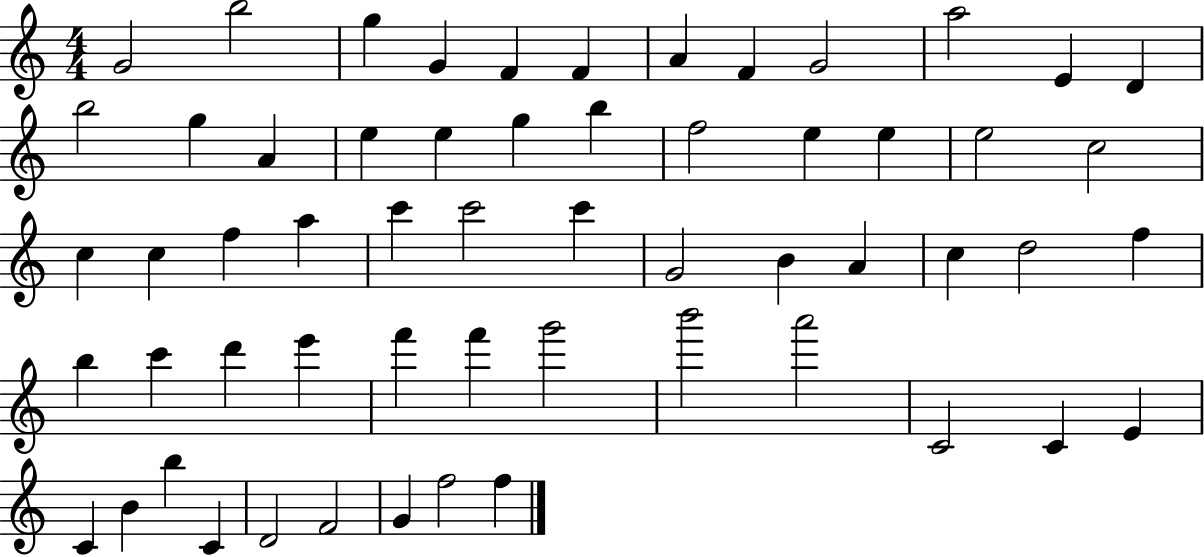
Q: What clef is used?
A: treble